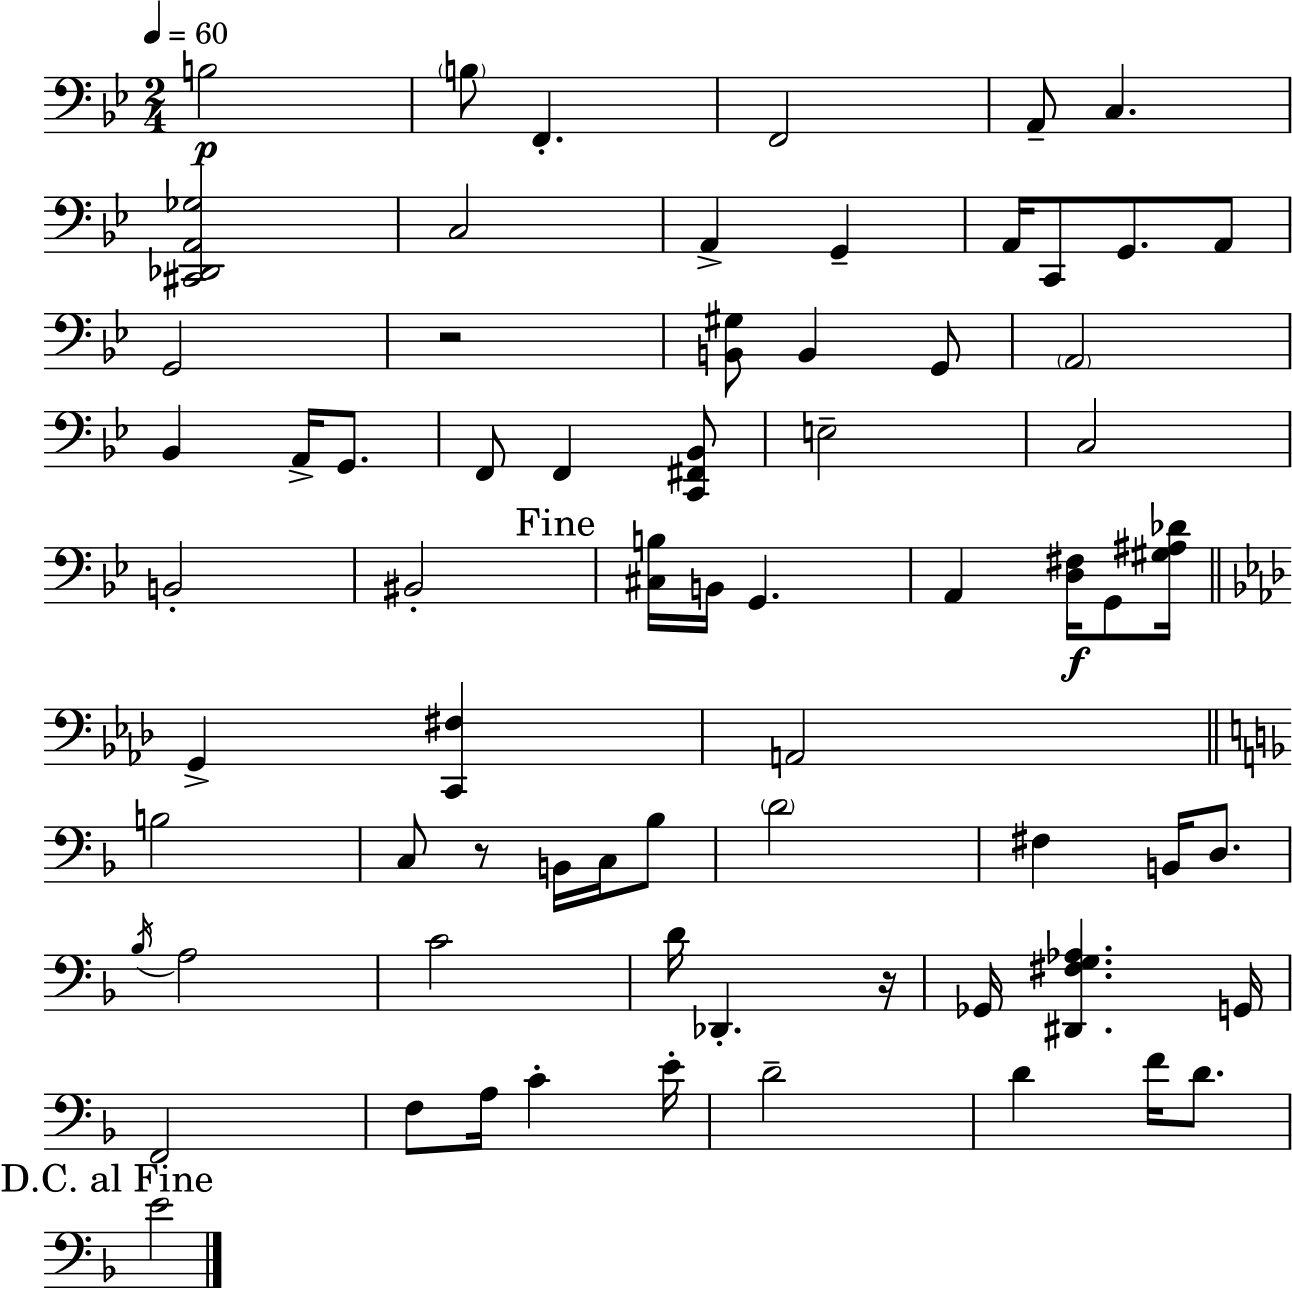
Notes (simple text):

B3/h B3/e F2/q. F2/h A2/e C3/q. [C#2,Db2,A2,Gb3]/h C3/h A2/q G2/q A2/s C2/e G2/e. A2/e G2/h R/h [B2,G#3]/e B2/q G2/e A2/h Bb2/q A2/s G2/e. F2/e F2/q [C2,F#2,Bb2]/e E3/h C3/h B2/h B#2/h [C#3,B3]/s B2/s G2/q. A2/q [D3,F#3]/s G2/e [G#3,A#3,Db4]/s G2/q [C2,F#3]/q A2/h B3/h C3/e R/e B2/s C3/s Bb3/e D4/h F#3/q B2/s D3/e. {Bb3/s} A3/h C4/h D4/s Db2/q. R/s Gb2/s [D#2,F#3,G3,Ab3]/q. G2/s F2/h F3/e A3/s C4/q E4/s D4/h D4/q F4/s D4/e. E4/h